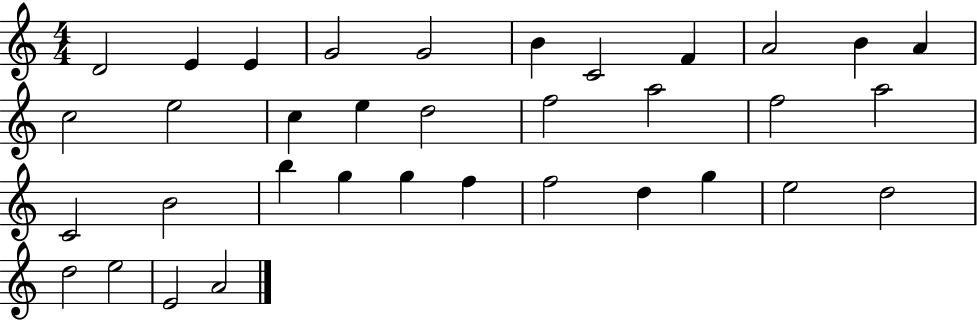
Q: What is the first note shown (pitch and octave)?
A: D4